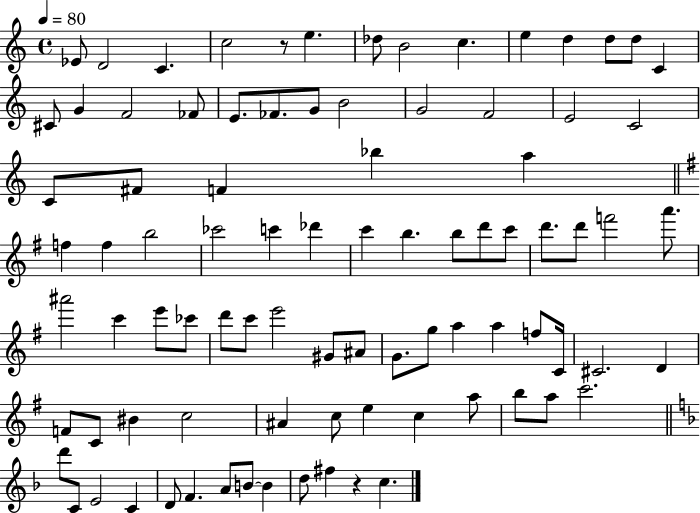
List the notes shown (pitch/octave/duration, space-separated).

Eb4/e D4/h C4/q. C5/h R/e E5/q. Db5/e B4/h C5/q. E5/q D5/q D5/e D5/e C4/q C#4/e G4/q F4/h Fb4/e E4/e. Fb4/e. G4/e B4/h G4/h F4/h E4/h C4/h C4/e F#4/e F4/q Bb5/q A5/q F5/q F5/q B5/h Cb6/h C6/q Db6/q C6/q B5/q. B5/e D6/e C6/e D6/e. D6/e F6/h A6/e. A#6/h C6/q E6/e Cb6/e D6/e C6/e E6/h G#4/e A#4/e G4/e. G5/e A5/q A5/q F5/e C4/s C#4/h. D4/q F4/e C4/e B#4/q C5/h A#4/q C5/e E5/q C5/q A5/e B5/e A5/e C6/h. D6/e C4/e E4/h C4/q D4/e F4/q. A4/e B4/e B4/q D5/e F#5/q R/q C5/q.